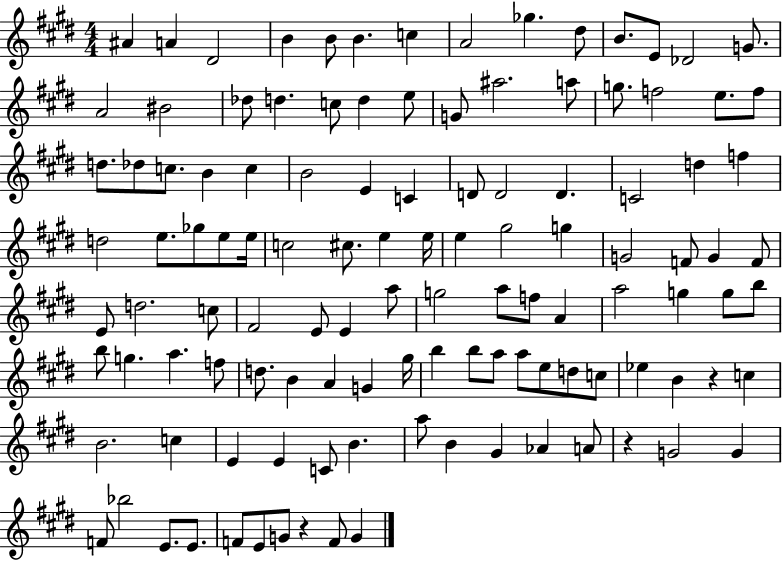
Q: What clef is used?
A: treble